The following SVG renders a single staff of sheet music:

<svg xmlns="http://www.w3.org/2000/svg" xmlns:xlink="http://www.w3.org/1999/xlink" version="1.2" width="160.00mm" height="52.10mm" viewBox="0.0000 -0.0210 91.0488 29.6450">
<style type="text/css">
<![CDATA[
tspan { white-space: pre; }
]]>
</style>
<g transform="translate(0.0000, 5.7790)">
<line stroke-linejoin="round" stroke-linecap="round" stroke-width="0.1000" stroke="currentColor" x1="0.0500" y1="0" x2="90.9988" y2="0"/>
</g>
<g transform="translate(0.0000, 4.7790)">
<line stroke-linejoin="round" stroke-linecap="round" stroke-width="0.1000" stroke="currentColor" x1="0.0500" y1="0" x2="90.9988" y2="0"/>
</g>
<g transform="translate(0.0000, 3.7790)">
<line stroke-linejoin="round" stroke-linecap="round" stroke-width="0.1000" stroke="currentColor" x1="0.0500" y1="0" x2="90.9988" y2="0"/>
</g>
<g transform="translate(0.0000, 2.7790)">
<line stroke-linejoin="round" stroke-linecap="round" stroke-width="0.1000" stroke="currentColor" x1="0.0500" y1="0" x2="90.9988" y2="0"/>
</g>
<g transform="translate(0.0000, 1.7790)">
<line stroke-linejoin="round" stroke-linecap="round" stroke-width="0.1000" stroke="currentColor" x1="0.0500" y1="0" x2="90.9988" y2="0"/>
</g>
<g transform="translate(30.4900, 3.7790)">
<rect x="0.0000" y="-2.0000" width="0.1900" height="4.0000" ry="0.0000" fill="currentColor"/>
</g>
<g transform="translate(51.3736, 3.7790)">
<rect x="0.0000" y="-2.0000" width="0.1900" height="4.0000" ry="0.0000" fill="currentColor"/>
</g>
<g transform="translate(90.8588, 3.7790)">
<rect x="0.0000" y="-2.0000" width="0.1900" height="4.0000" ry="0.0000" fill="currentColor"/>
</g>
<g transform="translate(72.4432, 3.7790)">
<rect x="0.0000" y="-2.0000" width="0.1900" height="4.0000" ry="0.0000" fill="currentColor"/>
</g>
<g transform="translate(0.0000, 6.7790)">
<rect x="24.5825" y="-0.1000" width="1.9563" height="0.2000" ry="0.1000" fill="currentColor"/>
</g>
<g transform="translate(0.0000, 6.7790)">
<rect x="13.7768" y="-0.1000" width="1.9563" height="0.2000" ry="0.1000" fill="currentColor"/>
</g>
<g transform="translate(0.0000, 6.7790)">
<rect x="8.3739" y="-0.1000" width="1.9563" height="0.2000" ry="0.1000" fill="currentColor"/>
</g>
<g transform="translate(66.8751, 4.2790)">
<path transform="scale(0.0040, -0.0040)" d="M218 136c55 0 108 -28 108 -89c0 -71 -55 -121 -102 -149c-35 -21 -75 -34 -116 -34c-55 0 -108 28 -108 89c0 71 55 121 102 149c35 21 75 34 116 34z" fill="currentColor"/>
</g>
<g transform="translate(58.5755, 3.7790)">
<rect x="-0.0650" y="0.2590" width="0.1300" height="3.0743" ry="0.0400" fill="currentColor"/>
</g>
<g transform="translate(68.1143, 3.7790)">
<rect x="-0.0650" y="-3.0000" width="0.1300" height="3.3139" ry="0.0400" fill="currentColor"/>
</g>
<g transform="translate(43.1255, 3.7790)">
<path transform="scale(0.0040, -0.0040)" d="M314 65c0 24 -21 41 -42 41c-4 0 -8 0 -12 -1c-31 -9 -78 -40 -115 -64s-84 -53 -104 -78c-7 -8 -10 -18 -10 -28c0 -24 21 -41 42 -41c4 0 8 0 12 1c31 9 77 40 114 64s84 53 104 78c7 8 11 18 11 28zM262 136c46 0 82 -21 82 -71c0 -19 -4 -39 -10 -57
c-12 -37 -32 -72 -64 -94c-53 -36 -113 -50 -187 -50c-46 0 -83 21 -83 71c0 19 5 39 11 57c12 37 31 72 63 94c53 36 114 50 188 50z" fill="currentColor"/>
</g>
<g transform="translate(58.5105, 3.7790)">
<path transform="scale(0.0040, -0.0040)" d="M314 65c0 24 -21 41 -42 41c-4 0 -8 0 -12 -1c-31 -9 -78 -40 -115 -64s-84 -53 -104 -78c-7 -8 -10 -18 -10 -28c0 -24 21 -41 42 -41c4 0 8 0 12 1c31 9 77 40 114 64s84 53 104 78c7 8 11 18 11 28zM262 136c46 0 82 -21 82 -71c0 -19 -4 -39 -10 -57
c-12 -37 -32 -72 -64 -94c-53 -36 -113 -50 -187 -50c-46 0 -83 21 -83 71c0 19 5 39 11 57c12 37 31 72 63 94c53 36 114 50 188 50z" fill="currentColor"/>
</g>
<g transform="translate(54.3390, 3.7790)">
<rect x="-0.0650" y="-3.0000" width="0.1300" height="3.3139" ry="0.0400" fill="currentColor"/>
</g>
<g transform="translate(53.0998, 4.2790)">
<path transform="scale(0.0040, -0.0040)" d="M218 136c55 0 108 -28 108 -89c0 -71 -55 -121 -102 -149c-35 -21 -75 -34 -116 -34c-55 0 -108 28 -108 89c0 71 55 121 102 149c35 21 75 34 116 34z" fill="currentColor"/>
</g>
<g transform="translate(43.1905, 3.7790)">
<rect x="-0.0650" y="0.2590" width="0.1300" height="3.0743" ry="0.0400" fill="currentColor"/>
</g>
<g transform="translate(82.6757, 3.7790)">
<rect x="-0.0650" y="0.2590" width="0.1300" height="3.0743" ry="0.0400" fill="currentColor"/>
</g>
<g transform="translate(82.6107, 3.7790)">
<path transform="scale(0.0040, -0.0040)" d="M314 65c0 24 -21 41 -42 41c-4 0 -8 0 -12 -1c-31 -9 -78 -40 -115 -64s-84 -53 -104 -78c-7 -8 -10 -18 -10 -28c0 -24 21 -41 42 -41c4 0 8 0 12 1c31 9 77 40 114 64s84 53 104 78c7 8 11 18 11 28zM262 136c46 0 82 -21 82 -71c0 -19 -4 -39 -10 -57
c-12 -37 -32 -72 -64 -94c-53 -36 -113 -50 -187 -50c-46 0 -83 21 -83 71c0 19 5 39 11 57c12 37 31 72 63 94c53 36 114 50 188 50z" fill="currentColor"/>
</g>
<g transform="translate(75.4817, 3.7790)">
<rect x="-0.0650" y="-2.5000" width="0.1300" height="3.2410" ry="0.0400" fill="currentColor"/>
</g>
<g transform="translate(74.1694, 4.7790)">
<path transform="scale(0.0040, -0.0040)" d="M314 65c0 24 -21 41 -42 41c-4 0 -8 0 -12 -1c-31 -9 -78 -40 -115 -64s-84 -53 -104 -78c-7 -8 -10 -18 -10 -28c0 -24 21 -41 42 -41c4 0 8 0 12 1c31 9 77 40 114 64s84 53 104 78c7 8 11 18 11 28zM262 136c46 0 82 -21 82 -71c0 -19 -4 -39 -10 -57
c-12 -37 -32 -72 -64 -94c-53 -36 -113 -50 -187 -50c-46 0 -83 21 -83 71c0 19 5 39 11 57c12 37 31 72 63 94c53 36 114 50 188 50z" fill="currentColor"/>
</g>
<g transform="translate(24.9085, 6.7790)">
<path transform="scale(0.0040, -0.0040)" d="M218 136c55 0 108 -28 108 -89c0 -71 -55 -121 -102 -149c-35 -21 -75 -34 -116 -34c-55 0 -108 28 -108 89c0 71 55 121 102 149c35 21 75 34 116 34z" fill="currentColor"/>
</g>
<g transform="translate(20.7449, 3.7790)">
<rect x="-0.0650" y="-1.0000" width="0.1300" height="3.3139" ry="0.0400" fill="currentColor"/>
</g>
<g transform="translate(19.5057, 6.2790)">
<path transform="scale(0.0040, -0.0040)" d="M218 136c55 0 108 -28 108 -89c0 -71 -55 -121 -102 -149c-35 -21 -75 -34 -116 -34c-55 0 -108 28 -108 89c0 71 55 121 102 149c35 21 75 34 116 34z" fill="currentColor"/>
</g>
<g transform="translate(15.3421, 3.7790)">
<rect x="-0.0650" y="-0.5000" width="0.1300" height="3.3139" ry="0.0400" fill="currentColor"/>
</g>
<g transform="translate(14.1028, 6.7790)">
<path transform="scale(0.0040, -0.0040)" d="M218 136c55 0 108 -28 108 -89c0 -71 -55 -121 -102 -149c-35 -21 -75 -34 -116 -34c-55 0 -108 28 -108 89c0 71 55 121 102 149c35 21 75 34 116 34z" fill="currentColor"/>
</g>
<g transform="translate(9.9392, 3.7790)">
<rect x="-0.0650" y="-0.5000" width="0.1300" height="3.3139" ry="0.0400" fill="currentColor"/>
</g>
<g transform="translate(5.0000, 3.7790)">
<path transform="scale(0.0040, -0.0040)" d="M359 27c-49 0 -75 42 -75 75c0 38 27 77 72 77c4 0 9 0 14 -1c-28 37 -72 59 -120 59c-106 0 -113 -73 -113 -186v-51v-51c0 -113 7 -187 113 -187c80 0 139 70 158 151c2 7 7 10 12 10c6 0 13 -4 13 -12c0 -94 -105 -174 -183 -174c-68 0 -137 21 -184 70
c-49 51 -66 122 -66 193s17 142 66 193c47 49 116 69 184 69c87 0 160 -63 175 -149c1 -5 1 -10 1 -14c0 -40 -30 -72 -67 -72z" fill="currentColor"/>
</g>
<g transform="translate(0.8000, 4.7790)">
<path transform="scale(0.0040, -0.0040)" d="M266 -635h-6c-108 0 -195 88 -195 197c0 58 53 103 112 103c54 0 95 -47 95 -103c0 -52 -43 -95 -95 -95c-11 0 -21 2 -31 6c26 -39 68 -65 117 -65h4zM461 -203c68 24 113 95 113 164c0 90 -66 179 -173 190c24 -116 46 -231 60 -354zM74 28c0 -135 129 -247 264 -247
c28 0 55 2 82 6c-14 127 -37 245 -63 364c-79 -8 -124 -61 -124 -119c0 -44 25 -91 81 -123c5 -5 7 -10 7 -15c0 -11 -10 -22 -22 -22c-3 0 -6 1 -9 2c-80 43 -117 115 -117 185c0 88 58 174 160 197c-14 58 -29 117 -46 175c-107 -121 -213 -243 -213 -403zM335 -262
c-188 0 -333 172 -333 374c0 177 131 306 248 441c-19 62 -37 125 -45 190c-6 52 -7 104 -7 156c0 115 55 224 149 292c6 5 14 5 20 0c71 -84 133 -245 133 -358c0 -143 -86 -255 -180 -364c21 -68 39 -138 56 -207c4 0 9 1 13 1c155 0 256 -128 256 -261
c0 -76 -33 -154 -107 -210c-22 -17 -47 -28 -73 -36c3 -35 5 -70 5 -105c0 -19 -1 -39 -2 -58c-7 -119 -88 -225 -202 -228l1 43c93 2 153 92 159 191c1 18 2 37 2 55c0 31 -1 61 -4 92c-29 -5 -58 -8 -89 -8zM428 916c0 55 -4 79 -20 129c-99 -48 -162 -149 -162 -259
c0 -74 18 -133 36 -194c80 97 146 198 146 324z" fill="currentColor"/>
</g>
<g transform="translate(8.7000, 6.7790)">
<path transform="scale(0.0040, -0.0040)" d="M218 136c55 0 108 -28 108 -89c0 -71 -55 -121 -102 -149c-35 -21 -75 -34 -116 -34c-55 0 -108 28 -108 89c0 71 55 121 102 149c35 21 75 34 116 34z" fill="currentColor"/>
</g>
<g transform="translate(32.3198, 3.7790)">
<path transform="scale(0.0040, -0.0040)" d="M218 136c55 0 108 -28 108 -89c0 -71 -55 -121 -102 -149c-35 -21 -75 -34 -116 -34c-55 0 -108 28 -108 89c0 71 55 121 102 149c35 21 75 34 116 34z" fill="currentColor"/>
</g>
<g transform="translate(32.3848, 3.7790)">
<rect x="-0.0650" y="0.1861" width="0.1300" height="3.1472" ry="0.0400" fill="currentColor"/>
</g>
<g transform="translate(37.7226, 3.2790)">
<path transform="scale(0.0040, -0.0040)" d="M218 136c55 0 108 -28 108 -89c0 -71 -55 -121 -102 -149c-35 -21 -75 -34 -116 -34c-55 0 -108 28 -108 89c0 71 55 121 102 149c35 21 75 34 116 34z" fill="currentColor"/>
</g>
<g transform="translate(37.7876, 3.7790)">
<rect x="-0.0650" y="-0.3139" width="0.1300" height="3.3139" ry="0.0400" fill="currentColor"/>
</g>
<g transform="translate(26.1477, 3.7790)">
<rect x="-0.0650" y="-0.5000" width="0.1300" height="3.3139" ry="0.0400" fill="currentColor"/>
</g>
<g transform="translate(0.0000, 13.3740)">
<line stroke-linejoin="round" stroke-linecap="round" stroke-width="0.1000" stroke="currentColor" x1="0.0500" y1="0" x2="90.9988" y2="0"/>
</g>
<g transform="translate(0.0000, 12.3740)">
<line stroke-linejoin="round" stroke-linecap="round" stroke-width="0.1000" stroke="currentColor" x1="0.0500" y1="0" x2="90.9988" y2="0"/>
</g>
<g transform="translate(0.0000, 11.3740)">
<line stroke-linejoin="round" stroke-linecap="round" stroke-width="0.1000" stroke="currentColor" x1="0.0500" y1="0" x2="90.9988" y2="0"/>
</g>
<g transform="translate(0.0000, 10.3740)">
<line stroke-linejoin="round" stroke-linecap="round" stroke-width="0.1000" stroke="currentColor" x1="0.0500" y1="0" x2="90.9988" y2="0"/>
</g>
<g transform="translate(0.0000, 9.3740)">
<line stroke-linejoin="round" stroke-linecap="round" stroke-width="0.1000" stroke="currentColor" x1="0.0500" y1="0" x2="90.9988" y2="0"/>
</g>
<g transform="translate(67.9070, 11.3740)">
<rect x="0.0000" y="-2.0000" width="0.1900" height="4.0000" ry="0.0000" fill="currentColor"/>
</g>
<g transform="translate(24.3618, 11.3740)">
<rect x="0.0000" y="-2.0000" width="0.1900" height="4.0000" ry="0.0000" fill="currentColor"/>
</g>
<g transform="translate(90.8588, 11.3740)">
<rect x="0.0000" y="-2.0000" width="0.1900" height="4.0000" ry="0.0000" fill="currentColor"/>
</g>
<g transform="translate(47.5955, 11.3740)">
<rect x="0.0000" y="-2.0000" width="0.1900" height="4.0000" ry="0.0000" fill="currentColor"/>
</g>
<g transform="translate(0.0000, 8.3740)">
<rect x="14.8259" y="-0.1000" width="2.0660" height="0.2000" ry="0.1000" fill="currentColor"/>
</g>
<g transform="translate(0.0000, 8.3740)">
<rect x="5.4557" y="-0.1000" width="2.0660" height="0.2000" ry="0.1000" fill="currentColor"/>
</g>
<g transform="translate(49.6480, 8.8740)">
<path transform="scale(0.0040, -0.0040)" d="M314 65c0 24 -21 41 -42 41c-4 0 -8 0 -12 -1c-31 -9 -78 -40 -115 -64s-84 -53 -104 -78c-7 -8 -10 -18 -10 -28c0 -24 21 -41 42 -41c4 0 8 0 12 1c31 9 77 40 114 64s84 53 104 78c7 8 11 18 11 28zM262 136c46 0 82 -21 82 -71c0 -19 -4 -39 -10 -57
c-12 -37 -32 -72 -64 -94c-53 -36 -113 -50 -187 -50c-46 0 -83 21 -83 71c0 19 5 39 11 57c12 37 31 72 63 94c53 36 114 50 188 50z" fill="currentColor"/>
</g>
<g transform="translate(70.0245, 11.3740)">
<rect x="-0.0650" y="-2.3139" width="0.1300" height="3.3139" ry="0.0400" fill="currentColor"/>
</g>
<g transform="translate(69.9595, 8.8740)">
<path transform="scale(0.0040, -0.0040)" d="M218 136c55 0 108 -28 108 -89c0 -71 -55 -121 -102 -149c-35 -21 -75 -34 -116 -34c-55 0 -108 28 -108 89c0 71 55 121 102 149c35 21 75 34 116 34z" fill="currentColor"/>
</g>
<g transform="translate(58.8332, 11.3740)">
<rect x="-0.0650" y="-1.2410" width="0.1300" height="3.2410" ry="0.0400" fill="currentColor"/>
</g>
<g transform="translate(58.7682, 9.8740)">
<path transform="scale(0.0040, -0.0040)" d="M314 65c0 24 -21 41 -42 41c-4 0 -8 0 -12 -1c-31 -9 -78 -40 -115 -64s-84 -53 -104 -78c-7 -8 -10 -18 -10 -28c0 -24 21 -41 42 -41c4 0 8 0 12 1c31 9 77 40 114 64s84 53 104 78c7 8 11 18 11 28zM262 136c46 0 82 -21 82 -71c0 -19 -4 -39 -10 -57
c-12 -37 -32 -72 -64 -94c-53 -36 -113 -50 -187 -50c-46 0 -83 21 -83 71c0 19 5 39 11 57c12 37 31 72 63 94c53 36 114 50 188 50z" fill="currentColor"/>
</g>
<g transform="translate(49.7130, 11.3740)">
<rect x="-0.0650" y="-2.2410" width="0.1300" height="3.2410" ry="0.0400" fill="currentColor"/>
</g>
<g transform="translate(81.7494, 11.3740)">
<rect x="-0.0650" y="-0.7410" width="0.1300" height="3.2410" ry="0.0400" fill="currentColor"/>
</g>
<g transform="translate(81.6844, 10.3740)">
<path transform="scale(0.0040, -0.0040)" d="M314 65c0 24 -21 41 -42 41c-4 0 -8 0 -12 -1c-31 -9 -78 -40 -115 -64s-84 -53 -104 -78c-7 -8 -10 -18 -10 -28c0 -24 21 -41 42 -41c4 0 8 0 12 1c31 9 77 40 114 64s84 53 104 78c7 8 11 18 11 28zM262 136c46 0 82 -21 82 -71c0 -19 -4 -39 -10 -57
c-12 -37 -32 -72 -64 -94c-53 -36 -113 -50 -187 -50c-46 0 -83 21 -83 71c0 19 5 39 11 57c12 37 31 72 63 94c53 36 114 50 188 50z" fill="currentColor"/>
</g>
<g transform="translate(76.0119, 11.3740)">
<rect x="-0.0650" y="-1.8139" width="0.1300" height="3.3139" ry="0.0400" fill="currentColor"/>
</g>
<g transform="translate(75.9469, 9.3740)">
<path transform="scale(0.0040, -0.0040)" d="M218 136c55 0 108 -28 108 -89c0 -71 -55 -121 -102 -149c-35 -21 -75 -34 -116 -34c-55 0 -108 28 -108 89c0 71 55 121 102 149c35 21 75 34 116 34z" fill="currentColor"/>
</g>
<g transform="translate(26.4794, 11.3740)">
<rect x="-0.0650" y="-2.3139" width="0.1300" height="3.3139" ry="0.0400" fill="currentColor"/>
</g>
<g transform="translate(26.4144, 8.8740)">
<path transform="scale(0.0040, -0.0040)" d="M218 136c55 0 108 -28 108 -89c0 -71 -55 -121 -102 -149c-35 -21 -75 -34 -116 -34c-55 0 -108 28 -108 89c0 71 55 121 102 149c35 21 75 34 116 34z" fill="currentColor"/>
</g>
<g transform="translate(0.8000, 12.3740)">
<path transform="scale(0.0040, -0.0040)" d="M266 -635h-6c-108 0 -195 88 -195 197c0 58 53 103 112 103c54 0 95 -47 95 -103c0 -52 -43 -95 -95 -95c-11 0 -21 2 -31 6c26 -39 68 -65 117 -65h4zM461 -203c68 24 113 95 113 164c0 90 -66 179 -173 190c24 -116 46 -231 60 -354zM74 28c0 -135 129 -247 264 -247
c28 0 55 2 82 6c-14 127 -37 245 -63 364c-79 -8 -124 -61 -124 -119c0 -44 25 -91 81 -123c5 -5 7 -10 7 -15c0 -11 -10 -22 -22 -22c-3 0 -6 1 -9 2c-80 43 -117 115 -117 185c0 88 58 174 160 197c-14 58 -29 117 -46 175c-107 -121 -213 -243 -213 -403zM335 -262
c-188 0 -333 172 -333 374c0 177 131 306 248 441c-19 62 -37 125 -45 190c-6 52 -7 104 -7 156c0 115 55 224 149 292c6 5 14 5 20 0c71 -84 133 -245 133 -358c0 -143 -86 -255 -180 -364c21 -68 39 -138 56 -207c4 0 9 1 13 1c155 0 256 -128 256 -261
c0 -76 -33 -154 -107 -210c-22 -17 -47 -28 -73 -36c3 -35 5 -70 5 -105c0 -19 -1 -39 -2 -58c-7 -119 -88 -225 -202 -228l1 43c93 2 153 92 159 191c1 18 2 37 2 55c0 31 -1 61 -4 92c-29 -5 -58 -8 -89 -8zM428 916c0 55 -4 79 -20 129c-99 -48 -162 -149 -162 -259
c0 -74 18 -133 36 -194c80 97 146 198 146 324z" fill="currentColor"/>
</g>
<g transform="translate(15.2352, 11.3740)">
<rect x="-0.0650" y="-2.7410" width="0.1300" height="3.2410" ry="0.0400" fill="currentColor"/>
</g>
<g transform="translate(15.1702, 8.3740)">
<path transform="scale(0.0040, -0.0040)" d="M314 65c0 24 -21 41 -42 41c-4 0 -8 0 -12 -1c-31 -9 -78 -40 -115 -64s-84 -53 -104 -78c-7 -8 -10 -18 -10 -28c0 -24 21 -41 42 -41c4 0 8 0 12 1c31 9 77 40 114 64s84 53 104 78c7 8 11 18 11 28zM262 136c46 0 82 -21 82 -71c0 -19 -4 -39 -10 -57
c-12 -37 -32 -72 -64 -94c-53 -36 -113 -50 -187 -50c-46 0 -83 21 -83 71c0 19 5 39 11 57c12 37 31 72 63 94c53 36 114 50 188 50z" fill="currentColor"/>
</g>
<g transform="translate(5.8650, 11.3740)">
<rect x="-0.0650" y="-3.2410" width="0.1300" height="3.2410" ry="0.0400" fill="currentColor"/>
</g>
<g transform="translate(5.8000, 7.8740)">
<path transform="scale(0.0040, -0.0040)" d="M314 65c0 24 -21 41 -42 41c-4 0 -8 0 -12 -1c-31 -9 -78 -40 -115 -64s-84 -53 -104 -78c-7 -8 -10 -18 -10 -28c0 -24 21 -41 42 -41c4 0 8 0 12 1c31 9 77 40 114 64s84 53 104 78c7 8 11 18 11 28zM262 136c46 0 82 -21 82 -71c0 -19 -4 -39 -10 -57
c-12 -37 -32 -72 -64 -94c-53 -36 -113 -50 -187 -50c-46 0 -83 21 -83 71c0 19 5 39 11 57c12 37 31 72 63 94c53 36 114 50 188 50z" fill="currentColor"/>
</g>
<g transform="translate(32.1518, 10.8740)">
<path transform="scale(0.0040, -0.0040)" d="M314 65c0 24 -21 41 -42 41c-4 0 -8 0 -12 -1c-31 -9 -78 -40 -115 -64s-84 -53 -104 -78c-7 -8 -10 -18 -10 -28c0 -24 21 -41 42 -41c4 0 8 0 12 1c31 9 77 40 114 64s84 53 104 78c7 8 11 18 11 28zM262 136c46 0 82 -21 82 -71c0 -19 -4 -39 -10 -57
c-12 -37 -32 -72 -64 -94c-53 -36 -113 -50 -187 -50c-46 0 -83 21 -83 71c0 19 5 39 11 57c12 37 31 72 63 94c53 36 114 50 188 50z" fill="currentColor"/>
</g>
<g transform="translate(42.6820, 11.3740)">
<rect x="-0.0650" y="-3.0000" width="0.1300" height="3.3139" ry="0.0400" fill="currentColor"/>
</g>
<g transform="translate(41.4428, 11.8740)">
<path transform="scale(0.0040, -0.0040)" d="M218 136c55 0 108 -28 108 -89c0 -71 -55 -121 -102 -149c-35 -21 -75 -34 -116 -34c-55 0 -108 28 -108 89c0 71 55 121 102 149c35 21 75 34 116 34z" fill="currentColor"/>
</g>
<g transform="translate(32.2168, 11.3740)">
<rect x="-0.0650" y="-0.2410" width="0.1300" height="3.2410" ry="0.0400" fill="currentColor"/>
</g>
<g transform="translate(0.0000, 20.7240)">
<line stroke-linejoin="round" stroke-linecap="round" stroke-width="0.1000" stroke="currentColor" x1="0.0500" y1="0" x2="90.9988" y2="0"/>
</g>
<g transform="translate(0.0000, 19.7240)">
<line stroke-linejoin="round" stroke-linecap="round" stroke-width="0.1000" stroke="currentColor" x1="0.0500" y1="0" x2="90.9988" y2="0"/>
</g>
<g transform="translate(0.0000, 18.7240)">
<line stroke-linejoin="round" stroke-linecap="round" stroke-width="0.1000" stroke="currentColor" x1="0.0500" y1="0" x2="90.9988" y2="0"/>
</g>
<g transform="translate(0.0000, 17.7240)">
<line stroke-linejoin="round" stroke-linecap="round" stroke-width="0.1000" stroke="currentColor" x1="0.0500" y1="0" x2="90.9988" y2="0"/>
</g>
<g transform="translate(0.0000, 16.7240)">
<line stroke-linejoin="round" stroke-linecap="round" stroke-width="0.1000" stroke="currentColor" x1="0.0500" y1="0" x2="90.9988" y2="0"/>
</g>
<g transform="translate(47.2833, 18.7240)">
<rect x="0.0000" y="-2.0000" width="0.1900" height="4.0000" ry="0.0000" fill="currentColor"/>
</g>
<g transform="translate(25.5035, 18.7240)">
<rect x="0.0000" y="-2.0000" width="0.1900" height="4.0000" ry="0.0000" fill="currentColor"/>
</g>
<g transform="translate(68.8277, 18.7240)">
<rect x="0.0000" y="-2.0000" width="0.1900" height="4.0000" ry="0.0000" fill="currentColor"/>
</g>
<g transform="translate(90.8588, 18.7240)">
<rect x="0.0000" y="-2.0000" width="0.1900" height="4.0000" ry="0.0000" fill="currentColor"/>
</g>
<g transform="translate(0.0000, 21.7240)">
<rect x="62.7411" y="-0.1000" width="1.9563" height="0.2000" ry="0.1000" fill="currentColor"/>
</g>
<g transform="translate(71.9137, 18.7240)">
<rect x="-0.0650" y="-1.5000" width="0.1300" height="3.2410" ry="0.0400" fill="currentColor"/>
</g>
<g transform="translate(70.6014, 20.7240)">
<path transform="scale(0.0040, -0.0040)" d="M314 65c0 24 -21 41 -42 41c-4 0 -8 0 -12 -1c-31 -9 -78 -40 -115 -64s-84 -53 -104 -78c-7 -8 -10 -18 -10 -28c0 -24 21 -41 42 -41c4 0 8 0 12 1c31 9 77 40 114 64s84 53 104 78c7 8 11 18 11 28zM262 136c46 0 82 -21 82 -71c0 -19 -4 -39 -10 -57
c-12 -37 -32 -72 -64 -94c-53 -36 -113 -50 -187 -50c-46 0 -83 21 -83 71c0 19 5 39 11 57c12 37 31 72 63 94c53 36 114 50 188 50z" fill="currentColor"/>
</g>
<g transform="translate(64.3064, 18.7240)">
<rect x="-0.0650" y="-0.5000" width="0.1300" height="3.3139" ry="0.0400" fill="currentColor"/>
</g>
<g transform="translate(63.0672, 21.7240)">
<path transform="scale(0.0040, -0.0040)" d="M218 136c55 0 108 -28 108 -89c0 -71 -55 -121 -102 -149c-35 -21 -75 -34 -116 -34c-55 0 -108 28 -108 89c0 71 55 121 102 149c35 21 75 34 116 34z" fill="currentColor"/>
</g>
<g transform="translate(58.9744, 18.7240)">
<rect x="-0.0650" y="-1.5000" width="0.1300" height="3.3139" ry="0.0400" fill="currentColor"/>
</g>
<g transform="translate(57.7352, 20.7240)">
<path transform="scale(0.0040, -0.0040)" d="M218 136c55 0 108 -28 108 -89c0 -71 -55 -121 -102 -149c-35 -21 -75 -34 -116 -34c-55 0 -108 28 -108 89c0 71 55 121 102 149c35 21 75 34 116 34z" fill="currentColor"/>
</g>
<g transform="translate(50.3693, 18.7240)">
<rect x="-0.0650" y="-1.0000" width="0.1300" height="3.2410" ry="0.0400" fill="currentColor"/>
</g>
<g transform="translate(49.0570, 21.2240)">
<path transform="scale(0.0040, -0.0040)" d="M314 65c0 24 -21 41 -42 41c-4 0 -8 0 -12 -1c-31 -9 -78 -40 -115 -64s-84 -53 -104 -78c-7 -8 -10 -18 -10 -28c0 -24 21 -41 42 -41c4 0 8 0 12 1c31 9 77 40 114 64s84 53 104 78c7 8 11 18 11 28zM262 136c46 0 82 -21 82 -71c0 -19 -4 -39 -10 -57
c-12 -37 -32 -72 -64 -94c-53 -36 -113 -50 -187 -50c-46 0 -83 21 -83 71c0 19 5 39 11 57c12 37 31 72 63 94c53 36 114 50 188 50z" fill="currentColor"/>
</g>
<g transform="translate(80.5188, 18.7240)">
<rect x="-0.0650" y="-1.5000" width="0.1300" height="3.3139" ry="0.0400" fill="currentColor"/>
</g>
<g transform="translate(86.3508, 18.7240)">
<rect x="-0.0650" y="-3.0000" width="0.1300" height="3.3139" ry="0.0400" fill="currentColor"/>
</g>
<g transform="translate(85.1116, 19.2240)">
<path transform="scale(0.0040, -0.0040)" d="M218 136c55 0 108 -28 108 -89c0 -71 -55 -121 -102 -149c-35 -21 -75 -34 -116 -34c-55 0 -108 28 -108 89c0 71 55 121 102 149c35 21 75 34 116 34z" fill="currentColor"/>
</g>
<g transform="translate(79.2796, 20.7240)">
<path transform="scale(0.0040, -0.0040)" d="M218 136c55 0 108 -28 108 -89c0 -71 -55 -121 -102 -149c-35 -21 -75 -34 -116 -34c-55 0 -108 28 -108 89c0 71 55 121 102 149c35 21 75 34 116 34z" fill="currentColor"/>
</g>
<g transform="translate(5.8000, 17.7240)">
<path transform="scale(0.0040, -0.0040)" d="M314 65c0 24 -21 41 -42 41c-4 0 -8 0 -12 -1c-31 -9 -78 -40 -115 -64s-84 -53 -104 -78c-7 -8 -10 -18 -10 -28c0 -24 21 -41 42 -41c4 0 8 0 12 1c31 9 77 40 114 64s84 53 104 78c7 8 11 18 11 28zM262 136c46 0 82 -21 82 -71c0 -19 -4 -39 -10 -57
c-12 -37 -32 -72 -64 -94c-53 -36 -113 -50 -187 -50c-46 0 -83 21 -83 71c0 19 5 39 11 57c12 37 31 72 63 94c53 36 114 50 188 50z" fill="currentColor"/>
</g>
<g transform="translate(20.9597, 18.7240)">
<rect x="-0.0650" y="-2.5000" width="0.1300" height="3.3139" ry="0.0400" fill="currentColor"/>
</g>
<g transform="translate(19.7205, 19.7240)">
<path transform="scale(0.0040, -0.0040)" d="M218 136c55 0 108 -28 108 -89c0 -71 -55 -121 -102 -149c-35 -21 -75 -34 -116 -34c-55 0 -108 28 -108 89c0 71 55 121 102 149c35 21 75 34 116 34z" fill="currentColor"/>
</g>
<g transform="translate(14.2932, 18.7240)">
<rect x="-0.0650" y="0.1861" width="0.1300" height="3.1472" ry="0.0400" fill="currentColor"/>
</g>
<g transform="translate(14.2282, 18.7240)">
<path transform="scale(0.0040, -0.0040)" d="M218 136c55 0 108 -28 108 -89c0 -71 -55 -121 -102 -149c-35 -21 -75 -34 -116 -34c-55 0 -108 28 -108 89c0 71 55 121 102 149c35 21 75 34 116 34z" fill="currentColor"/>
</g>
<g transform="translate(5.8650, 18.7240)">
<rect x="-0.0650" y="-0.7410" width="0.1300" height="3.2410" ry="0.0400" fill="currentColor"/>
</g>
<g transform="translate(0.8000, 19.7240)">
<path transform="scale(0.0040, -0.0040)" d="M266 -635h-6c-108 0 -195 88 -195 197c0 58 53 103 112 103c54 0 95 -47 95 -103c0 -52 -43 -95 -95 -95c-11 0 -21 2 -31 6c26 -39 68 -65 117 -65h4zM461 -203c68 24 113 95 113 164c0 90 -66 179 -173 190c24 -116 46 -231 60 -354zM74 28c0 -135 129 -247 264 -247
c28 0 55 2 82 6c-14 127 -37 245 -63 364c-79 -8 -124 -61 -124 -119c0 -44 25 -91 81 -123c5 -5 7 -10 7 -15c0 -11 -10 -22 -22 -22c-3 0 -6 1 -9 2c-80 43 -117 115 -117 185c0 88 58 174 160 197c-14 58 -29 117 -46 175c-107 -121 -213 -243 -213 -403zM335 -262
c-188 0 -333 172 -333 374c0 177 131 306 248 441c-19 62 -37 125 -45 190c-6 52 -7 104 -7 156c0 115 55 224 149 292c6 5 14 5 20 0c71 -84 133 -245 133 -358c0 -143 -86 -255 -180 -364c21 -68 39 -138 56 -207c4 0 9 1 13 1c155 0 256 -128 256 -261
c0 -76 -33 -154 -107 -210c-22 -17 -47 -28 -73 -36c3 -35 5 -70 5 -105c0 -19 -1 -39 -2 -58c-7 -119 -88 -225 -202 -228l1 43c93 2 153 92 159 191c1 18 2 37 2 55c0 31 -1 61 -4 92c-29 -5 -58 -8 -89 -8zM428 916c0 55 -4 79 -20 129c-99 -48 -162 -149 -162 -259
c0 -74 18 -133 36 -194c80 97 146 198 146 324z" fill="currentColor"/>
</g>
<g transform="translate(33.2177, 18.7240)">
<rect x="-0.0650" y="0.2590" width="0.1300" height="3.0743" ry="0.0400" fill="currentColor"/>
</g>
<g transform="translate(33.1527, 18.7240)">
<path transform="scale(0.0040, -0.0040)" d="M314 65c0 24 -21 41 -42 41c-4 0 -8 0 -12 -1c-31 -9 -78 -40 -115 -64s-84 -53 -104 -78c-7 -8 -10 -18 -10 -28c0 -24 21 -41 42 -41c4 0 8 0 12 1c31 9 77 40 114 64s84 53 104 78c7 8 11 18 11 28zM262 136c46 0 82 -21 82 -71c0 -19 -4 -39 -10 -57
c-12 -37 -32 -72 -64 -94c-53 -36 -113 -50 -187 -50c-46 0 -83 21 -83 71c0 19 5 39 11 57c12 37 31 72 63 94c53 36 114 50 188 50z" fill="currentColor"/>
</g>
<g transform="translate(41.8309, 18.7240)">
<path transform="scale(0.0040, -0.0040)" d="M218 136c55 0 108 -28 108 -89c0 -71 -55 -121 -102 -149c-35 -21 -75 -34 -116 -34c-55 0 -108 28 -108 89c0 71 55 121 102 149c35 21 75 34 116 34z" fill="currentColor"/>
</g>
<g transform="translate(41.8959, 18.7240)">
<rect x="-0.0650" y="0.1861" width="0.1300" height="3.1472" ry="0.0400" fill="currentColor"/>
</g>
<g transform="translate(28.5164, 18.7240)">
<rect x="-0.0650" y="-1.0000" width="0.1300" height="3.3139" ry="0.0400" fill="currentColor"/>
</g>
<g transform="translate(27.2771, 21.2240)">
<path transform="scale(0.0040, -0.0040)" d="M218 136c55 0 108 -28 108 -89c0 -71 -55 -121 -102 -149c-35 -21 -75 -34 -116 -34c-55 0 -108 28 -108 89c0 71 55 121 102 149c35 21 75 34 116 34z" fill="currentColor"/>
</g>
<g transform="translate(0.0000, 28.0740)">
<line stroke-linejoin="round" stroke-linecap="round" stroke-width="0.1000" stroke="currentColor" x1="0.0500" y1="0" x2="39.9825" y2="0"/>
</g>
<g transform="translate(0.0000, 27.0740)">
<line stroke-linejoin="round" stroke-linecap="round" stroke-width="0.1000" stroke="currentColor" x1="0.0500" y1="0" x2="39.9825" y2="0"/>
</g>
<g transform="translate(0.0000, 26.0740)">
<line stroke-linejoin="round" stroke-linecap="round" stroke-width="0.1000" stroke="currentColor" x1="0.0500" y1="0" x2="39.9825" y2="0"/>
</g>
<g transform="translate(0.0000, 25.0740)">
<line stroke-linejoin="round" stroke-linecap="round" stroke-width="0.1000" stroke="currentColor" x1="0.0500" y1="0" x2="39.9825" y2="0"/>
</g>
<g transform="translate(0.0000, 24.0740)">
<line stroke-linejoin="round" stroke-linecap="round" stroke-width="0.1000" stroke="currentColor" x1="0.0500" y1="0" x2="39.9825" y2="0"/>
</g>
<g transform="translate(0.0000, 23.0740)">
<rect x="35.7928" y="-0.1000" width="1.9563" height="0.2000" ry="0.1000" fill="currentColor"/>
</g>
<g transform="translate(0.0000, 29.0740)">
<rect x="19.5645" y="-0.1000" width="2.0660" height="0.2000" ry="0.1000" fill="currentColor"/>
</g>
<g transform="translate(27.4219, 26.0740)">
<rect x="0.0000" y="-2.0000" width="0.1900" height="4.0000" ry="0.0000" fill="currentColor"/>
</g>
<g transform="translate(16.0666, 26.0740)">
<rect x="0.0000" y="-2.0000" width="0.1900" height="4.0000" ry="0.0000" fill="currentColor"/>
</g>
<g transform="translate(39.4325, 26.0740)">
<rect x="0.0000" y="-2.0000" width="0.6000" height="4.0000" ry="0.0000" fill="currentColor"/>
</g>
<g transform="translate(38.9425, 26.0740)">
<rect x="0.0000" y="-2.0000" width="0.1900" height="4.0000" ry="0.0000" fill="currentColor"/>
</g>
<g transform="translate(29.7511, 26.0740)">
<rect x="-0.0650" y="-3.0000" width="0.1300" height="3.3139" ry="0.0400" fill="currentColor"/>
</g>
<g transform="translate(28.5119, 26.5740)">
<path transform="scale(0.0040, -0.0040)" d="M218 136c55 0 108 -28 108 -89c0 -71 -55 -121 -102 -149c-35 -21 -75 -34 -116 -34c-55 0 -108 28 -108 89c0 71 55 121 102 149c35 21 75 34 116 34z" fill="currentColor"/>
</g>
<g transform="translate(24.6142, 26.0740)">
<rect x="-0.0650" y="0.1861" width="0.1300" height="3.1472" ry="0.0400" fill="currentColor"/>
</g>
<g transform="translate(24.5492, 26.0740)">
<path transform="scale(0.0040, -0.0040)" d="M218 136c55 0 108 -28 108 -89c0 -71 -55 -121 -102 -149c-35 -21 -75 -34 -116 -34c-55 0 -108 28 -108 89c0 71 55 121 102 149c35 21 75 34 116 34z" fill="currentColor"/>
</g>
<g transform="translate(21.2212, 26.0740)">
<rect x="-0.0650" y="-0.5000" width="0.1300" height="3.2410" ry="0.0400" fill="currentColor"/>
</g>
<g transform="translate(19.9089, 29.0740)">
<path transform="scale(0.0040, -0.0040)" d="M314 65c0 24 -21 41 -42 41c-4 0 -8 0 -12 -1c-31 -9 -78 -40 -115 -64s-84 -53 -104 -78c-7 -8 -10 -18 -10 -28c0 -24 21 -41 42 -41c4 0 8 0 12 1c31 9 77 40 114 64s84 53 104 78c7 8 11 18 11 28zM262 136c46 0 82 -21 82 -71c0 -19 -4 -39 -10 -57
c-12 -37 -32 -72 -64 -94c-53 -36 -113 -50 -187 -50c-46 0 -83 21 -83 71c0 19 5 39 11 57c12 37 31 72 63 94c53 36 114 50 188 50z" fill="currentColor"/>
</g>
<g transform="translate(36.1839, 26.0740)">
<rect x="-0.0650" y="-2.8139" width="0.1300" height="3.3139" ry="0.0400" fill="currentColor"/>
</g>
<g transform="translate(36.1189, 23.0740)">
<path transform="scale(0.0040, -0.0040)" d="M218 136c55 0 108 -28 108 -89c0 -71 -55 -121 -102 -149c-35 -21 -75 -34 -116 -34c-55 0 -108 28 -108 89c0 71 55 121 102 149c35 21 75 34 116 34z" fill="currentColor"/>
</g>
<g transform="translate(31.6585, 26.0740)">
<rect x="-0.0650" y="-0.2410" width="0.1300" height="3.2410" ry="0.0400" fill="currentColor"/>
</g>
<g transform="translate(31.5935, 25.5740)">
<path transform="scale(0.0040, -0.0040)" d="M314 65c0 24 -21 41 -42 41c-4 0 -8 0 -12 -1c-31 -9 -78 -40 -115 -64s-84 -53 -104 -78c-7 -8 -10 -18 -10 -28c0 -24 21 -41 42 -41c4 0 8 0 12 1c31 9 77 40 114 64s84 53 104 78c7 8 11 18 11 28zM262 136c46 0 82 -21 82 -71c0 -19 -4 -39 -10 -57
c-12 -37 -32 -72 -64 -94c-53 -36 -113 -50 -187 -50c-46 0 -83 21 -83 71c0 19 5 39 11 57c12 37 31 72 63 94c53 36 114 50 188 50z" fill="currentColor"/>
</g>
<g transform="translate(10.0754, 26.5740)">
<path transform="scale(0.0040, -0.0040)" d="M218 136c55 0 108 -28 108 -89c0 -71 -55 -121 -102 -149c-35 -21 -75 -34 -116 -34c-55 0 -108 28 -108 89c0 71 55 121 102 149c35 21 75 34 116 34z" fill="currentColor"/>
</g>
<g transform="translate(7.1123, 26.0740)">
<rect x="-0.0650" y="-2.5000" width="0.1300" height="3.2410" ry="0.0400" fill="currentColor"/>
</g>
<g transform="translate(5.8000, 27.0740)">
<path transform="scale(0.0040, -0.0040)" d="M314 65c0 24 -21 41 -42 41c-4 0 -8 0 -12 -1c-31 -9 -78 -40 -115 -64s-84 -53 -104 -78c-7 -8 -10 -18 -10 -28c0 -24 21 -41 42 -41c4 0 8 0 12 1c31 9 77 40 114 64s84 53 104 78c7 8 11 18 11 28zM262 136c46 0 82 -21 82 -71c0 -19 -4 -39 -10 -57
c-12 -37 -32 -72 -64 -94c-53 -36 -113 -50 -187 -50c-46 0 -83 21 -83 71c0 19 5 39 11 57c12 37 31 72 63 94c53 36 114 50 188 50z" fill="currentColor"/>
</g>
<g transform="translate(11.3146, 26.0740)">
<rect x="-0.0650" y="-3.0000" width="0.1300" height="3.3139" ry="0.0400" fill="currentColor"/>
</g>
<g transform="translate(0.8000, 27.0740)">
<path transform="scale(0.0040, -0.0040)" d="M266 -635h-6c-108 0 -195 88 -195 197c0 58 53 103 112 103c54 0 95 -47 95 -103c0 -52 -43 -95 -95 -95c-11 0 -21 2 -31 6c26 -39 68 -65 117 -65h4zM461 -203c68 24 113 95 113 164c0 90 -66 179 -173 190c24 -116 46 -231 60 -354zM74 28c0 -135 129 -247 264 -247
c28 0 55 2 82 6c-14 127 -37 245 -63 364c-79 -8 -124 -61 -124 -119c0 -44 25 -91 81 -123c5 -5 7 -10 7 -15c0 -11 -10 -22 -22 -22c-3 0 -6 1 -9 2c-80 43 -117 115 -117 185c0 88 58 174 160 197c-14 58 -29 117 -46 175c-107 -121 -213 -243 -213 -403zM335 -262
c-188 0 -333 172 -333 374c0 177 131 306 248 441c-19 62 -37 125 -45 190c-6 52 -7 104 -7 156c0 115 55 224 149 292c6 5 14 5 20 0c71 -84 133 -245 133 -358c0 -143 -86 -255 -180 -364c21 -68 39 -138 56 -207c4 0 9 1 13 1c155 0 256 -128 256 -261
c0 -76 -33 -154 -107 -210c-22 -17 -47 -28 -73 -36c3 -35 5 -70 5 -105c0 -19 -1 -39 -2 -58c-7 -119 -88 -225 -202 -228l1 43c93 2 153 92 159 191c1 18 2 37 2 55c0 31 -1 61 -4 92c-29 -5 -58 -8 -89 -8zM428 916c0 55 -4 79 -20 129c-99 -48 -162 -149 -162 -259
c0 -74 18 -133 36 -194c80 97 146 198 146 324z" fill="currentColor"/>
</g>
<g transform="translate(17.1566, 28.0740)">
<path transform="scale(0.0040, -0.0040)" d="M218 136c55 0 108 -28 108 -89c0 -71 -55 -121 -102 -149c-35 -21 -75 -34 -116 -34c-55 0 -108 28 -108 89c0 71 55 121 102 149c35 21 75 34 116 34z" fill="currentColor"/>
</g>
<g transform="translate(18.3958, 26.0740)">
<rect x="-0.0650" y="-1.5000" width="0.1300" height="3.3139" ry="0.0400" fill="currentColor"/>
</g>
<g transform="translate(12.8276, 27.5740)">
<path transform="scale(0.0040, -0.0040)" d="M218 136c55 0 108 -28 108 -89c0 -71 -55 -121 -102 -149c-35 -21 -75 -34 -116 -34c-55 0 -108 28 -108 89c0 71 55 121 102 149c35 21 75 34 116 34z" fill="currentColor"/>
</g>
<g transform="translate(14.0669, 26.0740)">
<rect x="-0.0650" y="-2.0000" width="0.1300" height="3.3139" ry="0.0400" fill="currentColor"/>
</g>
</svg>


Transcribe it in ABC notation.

X:1
T:
M:C
L:1/8
K:C
C2 C2 D2 C2 | B2 c2 B4 | A2 B4 A2 | G4 B4 |
b4 a4 | g2 c4 A2 | g4 e4 | g2 f2 d4 |
d4 B2 G2 | D2 B4 B2 | D4 E2 C2 | E4 E2 A2 |
G4 A2 F2 | E2 C4 B2 | A2 c4 a2 |]